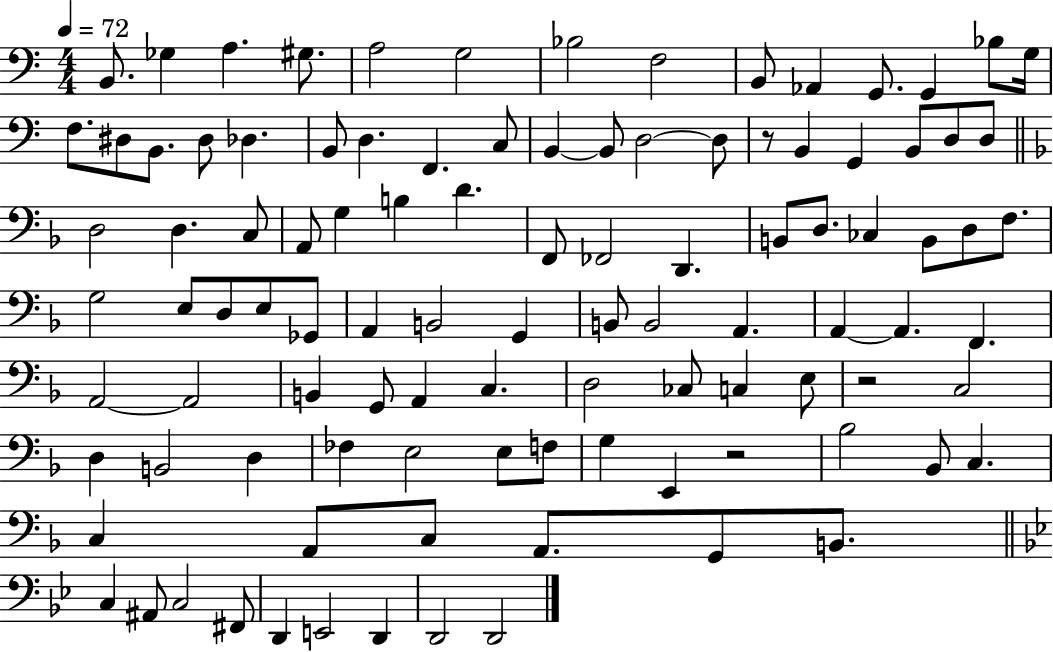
B2/e. Gb3/q A3/q. G#3/e. A3/h G3/h Bb3/h F3/h B2/e Ab2/q G2/e. G2/q Bb3/e G3/s F3/e. D#3/e B2/e. D#3/e Db3/q. B2/e D3/q. F2/q. C3/e B2/q B2/e D3/h D3/e R/e B2/q G2/q B2/e D3/e D3/e D3/h D3/q. C3/e A2/e G3/q B3/q D4/q. F2/e Fb2/h D2/q. B2/e D3/e. Cb3/q B2/e D3/e F3/e. G3/h E3/e D3/e E3/e Gb2/e A2/q B2/h G2/q B2/e B2/h A2/q. A2/q A2/q. F2/q. A2/h A2/h B2/q G2/e A2/q C3/q. D3/h Cb3/e C3/q E3/e R/h C3/h D3/q B2/h D3/q Fb3/q E3/h E3/e F3/e G3/q E2/q R/h Bb3/h Bb2/e C3/q. C3/q A2/e C3/e A2/e. G2/e B2/e. C3/q A#2/e C3/h F#2/e D2/q E2/h D2/q D2/h D2/h